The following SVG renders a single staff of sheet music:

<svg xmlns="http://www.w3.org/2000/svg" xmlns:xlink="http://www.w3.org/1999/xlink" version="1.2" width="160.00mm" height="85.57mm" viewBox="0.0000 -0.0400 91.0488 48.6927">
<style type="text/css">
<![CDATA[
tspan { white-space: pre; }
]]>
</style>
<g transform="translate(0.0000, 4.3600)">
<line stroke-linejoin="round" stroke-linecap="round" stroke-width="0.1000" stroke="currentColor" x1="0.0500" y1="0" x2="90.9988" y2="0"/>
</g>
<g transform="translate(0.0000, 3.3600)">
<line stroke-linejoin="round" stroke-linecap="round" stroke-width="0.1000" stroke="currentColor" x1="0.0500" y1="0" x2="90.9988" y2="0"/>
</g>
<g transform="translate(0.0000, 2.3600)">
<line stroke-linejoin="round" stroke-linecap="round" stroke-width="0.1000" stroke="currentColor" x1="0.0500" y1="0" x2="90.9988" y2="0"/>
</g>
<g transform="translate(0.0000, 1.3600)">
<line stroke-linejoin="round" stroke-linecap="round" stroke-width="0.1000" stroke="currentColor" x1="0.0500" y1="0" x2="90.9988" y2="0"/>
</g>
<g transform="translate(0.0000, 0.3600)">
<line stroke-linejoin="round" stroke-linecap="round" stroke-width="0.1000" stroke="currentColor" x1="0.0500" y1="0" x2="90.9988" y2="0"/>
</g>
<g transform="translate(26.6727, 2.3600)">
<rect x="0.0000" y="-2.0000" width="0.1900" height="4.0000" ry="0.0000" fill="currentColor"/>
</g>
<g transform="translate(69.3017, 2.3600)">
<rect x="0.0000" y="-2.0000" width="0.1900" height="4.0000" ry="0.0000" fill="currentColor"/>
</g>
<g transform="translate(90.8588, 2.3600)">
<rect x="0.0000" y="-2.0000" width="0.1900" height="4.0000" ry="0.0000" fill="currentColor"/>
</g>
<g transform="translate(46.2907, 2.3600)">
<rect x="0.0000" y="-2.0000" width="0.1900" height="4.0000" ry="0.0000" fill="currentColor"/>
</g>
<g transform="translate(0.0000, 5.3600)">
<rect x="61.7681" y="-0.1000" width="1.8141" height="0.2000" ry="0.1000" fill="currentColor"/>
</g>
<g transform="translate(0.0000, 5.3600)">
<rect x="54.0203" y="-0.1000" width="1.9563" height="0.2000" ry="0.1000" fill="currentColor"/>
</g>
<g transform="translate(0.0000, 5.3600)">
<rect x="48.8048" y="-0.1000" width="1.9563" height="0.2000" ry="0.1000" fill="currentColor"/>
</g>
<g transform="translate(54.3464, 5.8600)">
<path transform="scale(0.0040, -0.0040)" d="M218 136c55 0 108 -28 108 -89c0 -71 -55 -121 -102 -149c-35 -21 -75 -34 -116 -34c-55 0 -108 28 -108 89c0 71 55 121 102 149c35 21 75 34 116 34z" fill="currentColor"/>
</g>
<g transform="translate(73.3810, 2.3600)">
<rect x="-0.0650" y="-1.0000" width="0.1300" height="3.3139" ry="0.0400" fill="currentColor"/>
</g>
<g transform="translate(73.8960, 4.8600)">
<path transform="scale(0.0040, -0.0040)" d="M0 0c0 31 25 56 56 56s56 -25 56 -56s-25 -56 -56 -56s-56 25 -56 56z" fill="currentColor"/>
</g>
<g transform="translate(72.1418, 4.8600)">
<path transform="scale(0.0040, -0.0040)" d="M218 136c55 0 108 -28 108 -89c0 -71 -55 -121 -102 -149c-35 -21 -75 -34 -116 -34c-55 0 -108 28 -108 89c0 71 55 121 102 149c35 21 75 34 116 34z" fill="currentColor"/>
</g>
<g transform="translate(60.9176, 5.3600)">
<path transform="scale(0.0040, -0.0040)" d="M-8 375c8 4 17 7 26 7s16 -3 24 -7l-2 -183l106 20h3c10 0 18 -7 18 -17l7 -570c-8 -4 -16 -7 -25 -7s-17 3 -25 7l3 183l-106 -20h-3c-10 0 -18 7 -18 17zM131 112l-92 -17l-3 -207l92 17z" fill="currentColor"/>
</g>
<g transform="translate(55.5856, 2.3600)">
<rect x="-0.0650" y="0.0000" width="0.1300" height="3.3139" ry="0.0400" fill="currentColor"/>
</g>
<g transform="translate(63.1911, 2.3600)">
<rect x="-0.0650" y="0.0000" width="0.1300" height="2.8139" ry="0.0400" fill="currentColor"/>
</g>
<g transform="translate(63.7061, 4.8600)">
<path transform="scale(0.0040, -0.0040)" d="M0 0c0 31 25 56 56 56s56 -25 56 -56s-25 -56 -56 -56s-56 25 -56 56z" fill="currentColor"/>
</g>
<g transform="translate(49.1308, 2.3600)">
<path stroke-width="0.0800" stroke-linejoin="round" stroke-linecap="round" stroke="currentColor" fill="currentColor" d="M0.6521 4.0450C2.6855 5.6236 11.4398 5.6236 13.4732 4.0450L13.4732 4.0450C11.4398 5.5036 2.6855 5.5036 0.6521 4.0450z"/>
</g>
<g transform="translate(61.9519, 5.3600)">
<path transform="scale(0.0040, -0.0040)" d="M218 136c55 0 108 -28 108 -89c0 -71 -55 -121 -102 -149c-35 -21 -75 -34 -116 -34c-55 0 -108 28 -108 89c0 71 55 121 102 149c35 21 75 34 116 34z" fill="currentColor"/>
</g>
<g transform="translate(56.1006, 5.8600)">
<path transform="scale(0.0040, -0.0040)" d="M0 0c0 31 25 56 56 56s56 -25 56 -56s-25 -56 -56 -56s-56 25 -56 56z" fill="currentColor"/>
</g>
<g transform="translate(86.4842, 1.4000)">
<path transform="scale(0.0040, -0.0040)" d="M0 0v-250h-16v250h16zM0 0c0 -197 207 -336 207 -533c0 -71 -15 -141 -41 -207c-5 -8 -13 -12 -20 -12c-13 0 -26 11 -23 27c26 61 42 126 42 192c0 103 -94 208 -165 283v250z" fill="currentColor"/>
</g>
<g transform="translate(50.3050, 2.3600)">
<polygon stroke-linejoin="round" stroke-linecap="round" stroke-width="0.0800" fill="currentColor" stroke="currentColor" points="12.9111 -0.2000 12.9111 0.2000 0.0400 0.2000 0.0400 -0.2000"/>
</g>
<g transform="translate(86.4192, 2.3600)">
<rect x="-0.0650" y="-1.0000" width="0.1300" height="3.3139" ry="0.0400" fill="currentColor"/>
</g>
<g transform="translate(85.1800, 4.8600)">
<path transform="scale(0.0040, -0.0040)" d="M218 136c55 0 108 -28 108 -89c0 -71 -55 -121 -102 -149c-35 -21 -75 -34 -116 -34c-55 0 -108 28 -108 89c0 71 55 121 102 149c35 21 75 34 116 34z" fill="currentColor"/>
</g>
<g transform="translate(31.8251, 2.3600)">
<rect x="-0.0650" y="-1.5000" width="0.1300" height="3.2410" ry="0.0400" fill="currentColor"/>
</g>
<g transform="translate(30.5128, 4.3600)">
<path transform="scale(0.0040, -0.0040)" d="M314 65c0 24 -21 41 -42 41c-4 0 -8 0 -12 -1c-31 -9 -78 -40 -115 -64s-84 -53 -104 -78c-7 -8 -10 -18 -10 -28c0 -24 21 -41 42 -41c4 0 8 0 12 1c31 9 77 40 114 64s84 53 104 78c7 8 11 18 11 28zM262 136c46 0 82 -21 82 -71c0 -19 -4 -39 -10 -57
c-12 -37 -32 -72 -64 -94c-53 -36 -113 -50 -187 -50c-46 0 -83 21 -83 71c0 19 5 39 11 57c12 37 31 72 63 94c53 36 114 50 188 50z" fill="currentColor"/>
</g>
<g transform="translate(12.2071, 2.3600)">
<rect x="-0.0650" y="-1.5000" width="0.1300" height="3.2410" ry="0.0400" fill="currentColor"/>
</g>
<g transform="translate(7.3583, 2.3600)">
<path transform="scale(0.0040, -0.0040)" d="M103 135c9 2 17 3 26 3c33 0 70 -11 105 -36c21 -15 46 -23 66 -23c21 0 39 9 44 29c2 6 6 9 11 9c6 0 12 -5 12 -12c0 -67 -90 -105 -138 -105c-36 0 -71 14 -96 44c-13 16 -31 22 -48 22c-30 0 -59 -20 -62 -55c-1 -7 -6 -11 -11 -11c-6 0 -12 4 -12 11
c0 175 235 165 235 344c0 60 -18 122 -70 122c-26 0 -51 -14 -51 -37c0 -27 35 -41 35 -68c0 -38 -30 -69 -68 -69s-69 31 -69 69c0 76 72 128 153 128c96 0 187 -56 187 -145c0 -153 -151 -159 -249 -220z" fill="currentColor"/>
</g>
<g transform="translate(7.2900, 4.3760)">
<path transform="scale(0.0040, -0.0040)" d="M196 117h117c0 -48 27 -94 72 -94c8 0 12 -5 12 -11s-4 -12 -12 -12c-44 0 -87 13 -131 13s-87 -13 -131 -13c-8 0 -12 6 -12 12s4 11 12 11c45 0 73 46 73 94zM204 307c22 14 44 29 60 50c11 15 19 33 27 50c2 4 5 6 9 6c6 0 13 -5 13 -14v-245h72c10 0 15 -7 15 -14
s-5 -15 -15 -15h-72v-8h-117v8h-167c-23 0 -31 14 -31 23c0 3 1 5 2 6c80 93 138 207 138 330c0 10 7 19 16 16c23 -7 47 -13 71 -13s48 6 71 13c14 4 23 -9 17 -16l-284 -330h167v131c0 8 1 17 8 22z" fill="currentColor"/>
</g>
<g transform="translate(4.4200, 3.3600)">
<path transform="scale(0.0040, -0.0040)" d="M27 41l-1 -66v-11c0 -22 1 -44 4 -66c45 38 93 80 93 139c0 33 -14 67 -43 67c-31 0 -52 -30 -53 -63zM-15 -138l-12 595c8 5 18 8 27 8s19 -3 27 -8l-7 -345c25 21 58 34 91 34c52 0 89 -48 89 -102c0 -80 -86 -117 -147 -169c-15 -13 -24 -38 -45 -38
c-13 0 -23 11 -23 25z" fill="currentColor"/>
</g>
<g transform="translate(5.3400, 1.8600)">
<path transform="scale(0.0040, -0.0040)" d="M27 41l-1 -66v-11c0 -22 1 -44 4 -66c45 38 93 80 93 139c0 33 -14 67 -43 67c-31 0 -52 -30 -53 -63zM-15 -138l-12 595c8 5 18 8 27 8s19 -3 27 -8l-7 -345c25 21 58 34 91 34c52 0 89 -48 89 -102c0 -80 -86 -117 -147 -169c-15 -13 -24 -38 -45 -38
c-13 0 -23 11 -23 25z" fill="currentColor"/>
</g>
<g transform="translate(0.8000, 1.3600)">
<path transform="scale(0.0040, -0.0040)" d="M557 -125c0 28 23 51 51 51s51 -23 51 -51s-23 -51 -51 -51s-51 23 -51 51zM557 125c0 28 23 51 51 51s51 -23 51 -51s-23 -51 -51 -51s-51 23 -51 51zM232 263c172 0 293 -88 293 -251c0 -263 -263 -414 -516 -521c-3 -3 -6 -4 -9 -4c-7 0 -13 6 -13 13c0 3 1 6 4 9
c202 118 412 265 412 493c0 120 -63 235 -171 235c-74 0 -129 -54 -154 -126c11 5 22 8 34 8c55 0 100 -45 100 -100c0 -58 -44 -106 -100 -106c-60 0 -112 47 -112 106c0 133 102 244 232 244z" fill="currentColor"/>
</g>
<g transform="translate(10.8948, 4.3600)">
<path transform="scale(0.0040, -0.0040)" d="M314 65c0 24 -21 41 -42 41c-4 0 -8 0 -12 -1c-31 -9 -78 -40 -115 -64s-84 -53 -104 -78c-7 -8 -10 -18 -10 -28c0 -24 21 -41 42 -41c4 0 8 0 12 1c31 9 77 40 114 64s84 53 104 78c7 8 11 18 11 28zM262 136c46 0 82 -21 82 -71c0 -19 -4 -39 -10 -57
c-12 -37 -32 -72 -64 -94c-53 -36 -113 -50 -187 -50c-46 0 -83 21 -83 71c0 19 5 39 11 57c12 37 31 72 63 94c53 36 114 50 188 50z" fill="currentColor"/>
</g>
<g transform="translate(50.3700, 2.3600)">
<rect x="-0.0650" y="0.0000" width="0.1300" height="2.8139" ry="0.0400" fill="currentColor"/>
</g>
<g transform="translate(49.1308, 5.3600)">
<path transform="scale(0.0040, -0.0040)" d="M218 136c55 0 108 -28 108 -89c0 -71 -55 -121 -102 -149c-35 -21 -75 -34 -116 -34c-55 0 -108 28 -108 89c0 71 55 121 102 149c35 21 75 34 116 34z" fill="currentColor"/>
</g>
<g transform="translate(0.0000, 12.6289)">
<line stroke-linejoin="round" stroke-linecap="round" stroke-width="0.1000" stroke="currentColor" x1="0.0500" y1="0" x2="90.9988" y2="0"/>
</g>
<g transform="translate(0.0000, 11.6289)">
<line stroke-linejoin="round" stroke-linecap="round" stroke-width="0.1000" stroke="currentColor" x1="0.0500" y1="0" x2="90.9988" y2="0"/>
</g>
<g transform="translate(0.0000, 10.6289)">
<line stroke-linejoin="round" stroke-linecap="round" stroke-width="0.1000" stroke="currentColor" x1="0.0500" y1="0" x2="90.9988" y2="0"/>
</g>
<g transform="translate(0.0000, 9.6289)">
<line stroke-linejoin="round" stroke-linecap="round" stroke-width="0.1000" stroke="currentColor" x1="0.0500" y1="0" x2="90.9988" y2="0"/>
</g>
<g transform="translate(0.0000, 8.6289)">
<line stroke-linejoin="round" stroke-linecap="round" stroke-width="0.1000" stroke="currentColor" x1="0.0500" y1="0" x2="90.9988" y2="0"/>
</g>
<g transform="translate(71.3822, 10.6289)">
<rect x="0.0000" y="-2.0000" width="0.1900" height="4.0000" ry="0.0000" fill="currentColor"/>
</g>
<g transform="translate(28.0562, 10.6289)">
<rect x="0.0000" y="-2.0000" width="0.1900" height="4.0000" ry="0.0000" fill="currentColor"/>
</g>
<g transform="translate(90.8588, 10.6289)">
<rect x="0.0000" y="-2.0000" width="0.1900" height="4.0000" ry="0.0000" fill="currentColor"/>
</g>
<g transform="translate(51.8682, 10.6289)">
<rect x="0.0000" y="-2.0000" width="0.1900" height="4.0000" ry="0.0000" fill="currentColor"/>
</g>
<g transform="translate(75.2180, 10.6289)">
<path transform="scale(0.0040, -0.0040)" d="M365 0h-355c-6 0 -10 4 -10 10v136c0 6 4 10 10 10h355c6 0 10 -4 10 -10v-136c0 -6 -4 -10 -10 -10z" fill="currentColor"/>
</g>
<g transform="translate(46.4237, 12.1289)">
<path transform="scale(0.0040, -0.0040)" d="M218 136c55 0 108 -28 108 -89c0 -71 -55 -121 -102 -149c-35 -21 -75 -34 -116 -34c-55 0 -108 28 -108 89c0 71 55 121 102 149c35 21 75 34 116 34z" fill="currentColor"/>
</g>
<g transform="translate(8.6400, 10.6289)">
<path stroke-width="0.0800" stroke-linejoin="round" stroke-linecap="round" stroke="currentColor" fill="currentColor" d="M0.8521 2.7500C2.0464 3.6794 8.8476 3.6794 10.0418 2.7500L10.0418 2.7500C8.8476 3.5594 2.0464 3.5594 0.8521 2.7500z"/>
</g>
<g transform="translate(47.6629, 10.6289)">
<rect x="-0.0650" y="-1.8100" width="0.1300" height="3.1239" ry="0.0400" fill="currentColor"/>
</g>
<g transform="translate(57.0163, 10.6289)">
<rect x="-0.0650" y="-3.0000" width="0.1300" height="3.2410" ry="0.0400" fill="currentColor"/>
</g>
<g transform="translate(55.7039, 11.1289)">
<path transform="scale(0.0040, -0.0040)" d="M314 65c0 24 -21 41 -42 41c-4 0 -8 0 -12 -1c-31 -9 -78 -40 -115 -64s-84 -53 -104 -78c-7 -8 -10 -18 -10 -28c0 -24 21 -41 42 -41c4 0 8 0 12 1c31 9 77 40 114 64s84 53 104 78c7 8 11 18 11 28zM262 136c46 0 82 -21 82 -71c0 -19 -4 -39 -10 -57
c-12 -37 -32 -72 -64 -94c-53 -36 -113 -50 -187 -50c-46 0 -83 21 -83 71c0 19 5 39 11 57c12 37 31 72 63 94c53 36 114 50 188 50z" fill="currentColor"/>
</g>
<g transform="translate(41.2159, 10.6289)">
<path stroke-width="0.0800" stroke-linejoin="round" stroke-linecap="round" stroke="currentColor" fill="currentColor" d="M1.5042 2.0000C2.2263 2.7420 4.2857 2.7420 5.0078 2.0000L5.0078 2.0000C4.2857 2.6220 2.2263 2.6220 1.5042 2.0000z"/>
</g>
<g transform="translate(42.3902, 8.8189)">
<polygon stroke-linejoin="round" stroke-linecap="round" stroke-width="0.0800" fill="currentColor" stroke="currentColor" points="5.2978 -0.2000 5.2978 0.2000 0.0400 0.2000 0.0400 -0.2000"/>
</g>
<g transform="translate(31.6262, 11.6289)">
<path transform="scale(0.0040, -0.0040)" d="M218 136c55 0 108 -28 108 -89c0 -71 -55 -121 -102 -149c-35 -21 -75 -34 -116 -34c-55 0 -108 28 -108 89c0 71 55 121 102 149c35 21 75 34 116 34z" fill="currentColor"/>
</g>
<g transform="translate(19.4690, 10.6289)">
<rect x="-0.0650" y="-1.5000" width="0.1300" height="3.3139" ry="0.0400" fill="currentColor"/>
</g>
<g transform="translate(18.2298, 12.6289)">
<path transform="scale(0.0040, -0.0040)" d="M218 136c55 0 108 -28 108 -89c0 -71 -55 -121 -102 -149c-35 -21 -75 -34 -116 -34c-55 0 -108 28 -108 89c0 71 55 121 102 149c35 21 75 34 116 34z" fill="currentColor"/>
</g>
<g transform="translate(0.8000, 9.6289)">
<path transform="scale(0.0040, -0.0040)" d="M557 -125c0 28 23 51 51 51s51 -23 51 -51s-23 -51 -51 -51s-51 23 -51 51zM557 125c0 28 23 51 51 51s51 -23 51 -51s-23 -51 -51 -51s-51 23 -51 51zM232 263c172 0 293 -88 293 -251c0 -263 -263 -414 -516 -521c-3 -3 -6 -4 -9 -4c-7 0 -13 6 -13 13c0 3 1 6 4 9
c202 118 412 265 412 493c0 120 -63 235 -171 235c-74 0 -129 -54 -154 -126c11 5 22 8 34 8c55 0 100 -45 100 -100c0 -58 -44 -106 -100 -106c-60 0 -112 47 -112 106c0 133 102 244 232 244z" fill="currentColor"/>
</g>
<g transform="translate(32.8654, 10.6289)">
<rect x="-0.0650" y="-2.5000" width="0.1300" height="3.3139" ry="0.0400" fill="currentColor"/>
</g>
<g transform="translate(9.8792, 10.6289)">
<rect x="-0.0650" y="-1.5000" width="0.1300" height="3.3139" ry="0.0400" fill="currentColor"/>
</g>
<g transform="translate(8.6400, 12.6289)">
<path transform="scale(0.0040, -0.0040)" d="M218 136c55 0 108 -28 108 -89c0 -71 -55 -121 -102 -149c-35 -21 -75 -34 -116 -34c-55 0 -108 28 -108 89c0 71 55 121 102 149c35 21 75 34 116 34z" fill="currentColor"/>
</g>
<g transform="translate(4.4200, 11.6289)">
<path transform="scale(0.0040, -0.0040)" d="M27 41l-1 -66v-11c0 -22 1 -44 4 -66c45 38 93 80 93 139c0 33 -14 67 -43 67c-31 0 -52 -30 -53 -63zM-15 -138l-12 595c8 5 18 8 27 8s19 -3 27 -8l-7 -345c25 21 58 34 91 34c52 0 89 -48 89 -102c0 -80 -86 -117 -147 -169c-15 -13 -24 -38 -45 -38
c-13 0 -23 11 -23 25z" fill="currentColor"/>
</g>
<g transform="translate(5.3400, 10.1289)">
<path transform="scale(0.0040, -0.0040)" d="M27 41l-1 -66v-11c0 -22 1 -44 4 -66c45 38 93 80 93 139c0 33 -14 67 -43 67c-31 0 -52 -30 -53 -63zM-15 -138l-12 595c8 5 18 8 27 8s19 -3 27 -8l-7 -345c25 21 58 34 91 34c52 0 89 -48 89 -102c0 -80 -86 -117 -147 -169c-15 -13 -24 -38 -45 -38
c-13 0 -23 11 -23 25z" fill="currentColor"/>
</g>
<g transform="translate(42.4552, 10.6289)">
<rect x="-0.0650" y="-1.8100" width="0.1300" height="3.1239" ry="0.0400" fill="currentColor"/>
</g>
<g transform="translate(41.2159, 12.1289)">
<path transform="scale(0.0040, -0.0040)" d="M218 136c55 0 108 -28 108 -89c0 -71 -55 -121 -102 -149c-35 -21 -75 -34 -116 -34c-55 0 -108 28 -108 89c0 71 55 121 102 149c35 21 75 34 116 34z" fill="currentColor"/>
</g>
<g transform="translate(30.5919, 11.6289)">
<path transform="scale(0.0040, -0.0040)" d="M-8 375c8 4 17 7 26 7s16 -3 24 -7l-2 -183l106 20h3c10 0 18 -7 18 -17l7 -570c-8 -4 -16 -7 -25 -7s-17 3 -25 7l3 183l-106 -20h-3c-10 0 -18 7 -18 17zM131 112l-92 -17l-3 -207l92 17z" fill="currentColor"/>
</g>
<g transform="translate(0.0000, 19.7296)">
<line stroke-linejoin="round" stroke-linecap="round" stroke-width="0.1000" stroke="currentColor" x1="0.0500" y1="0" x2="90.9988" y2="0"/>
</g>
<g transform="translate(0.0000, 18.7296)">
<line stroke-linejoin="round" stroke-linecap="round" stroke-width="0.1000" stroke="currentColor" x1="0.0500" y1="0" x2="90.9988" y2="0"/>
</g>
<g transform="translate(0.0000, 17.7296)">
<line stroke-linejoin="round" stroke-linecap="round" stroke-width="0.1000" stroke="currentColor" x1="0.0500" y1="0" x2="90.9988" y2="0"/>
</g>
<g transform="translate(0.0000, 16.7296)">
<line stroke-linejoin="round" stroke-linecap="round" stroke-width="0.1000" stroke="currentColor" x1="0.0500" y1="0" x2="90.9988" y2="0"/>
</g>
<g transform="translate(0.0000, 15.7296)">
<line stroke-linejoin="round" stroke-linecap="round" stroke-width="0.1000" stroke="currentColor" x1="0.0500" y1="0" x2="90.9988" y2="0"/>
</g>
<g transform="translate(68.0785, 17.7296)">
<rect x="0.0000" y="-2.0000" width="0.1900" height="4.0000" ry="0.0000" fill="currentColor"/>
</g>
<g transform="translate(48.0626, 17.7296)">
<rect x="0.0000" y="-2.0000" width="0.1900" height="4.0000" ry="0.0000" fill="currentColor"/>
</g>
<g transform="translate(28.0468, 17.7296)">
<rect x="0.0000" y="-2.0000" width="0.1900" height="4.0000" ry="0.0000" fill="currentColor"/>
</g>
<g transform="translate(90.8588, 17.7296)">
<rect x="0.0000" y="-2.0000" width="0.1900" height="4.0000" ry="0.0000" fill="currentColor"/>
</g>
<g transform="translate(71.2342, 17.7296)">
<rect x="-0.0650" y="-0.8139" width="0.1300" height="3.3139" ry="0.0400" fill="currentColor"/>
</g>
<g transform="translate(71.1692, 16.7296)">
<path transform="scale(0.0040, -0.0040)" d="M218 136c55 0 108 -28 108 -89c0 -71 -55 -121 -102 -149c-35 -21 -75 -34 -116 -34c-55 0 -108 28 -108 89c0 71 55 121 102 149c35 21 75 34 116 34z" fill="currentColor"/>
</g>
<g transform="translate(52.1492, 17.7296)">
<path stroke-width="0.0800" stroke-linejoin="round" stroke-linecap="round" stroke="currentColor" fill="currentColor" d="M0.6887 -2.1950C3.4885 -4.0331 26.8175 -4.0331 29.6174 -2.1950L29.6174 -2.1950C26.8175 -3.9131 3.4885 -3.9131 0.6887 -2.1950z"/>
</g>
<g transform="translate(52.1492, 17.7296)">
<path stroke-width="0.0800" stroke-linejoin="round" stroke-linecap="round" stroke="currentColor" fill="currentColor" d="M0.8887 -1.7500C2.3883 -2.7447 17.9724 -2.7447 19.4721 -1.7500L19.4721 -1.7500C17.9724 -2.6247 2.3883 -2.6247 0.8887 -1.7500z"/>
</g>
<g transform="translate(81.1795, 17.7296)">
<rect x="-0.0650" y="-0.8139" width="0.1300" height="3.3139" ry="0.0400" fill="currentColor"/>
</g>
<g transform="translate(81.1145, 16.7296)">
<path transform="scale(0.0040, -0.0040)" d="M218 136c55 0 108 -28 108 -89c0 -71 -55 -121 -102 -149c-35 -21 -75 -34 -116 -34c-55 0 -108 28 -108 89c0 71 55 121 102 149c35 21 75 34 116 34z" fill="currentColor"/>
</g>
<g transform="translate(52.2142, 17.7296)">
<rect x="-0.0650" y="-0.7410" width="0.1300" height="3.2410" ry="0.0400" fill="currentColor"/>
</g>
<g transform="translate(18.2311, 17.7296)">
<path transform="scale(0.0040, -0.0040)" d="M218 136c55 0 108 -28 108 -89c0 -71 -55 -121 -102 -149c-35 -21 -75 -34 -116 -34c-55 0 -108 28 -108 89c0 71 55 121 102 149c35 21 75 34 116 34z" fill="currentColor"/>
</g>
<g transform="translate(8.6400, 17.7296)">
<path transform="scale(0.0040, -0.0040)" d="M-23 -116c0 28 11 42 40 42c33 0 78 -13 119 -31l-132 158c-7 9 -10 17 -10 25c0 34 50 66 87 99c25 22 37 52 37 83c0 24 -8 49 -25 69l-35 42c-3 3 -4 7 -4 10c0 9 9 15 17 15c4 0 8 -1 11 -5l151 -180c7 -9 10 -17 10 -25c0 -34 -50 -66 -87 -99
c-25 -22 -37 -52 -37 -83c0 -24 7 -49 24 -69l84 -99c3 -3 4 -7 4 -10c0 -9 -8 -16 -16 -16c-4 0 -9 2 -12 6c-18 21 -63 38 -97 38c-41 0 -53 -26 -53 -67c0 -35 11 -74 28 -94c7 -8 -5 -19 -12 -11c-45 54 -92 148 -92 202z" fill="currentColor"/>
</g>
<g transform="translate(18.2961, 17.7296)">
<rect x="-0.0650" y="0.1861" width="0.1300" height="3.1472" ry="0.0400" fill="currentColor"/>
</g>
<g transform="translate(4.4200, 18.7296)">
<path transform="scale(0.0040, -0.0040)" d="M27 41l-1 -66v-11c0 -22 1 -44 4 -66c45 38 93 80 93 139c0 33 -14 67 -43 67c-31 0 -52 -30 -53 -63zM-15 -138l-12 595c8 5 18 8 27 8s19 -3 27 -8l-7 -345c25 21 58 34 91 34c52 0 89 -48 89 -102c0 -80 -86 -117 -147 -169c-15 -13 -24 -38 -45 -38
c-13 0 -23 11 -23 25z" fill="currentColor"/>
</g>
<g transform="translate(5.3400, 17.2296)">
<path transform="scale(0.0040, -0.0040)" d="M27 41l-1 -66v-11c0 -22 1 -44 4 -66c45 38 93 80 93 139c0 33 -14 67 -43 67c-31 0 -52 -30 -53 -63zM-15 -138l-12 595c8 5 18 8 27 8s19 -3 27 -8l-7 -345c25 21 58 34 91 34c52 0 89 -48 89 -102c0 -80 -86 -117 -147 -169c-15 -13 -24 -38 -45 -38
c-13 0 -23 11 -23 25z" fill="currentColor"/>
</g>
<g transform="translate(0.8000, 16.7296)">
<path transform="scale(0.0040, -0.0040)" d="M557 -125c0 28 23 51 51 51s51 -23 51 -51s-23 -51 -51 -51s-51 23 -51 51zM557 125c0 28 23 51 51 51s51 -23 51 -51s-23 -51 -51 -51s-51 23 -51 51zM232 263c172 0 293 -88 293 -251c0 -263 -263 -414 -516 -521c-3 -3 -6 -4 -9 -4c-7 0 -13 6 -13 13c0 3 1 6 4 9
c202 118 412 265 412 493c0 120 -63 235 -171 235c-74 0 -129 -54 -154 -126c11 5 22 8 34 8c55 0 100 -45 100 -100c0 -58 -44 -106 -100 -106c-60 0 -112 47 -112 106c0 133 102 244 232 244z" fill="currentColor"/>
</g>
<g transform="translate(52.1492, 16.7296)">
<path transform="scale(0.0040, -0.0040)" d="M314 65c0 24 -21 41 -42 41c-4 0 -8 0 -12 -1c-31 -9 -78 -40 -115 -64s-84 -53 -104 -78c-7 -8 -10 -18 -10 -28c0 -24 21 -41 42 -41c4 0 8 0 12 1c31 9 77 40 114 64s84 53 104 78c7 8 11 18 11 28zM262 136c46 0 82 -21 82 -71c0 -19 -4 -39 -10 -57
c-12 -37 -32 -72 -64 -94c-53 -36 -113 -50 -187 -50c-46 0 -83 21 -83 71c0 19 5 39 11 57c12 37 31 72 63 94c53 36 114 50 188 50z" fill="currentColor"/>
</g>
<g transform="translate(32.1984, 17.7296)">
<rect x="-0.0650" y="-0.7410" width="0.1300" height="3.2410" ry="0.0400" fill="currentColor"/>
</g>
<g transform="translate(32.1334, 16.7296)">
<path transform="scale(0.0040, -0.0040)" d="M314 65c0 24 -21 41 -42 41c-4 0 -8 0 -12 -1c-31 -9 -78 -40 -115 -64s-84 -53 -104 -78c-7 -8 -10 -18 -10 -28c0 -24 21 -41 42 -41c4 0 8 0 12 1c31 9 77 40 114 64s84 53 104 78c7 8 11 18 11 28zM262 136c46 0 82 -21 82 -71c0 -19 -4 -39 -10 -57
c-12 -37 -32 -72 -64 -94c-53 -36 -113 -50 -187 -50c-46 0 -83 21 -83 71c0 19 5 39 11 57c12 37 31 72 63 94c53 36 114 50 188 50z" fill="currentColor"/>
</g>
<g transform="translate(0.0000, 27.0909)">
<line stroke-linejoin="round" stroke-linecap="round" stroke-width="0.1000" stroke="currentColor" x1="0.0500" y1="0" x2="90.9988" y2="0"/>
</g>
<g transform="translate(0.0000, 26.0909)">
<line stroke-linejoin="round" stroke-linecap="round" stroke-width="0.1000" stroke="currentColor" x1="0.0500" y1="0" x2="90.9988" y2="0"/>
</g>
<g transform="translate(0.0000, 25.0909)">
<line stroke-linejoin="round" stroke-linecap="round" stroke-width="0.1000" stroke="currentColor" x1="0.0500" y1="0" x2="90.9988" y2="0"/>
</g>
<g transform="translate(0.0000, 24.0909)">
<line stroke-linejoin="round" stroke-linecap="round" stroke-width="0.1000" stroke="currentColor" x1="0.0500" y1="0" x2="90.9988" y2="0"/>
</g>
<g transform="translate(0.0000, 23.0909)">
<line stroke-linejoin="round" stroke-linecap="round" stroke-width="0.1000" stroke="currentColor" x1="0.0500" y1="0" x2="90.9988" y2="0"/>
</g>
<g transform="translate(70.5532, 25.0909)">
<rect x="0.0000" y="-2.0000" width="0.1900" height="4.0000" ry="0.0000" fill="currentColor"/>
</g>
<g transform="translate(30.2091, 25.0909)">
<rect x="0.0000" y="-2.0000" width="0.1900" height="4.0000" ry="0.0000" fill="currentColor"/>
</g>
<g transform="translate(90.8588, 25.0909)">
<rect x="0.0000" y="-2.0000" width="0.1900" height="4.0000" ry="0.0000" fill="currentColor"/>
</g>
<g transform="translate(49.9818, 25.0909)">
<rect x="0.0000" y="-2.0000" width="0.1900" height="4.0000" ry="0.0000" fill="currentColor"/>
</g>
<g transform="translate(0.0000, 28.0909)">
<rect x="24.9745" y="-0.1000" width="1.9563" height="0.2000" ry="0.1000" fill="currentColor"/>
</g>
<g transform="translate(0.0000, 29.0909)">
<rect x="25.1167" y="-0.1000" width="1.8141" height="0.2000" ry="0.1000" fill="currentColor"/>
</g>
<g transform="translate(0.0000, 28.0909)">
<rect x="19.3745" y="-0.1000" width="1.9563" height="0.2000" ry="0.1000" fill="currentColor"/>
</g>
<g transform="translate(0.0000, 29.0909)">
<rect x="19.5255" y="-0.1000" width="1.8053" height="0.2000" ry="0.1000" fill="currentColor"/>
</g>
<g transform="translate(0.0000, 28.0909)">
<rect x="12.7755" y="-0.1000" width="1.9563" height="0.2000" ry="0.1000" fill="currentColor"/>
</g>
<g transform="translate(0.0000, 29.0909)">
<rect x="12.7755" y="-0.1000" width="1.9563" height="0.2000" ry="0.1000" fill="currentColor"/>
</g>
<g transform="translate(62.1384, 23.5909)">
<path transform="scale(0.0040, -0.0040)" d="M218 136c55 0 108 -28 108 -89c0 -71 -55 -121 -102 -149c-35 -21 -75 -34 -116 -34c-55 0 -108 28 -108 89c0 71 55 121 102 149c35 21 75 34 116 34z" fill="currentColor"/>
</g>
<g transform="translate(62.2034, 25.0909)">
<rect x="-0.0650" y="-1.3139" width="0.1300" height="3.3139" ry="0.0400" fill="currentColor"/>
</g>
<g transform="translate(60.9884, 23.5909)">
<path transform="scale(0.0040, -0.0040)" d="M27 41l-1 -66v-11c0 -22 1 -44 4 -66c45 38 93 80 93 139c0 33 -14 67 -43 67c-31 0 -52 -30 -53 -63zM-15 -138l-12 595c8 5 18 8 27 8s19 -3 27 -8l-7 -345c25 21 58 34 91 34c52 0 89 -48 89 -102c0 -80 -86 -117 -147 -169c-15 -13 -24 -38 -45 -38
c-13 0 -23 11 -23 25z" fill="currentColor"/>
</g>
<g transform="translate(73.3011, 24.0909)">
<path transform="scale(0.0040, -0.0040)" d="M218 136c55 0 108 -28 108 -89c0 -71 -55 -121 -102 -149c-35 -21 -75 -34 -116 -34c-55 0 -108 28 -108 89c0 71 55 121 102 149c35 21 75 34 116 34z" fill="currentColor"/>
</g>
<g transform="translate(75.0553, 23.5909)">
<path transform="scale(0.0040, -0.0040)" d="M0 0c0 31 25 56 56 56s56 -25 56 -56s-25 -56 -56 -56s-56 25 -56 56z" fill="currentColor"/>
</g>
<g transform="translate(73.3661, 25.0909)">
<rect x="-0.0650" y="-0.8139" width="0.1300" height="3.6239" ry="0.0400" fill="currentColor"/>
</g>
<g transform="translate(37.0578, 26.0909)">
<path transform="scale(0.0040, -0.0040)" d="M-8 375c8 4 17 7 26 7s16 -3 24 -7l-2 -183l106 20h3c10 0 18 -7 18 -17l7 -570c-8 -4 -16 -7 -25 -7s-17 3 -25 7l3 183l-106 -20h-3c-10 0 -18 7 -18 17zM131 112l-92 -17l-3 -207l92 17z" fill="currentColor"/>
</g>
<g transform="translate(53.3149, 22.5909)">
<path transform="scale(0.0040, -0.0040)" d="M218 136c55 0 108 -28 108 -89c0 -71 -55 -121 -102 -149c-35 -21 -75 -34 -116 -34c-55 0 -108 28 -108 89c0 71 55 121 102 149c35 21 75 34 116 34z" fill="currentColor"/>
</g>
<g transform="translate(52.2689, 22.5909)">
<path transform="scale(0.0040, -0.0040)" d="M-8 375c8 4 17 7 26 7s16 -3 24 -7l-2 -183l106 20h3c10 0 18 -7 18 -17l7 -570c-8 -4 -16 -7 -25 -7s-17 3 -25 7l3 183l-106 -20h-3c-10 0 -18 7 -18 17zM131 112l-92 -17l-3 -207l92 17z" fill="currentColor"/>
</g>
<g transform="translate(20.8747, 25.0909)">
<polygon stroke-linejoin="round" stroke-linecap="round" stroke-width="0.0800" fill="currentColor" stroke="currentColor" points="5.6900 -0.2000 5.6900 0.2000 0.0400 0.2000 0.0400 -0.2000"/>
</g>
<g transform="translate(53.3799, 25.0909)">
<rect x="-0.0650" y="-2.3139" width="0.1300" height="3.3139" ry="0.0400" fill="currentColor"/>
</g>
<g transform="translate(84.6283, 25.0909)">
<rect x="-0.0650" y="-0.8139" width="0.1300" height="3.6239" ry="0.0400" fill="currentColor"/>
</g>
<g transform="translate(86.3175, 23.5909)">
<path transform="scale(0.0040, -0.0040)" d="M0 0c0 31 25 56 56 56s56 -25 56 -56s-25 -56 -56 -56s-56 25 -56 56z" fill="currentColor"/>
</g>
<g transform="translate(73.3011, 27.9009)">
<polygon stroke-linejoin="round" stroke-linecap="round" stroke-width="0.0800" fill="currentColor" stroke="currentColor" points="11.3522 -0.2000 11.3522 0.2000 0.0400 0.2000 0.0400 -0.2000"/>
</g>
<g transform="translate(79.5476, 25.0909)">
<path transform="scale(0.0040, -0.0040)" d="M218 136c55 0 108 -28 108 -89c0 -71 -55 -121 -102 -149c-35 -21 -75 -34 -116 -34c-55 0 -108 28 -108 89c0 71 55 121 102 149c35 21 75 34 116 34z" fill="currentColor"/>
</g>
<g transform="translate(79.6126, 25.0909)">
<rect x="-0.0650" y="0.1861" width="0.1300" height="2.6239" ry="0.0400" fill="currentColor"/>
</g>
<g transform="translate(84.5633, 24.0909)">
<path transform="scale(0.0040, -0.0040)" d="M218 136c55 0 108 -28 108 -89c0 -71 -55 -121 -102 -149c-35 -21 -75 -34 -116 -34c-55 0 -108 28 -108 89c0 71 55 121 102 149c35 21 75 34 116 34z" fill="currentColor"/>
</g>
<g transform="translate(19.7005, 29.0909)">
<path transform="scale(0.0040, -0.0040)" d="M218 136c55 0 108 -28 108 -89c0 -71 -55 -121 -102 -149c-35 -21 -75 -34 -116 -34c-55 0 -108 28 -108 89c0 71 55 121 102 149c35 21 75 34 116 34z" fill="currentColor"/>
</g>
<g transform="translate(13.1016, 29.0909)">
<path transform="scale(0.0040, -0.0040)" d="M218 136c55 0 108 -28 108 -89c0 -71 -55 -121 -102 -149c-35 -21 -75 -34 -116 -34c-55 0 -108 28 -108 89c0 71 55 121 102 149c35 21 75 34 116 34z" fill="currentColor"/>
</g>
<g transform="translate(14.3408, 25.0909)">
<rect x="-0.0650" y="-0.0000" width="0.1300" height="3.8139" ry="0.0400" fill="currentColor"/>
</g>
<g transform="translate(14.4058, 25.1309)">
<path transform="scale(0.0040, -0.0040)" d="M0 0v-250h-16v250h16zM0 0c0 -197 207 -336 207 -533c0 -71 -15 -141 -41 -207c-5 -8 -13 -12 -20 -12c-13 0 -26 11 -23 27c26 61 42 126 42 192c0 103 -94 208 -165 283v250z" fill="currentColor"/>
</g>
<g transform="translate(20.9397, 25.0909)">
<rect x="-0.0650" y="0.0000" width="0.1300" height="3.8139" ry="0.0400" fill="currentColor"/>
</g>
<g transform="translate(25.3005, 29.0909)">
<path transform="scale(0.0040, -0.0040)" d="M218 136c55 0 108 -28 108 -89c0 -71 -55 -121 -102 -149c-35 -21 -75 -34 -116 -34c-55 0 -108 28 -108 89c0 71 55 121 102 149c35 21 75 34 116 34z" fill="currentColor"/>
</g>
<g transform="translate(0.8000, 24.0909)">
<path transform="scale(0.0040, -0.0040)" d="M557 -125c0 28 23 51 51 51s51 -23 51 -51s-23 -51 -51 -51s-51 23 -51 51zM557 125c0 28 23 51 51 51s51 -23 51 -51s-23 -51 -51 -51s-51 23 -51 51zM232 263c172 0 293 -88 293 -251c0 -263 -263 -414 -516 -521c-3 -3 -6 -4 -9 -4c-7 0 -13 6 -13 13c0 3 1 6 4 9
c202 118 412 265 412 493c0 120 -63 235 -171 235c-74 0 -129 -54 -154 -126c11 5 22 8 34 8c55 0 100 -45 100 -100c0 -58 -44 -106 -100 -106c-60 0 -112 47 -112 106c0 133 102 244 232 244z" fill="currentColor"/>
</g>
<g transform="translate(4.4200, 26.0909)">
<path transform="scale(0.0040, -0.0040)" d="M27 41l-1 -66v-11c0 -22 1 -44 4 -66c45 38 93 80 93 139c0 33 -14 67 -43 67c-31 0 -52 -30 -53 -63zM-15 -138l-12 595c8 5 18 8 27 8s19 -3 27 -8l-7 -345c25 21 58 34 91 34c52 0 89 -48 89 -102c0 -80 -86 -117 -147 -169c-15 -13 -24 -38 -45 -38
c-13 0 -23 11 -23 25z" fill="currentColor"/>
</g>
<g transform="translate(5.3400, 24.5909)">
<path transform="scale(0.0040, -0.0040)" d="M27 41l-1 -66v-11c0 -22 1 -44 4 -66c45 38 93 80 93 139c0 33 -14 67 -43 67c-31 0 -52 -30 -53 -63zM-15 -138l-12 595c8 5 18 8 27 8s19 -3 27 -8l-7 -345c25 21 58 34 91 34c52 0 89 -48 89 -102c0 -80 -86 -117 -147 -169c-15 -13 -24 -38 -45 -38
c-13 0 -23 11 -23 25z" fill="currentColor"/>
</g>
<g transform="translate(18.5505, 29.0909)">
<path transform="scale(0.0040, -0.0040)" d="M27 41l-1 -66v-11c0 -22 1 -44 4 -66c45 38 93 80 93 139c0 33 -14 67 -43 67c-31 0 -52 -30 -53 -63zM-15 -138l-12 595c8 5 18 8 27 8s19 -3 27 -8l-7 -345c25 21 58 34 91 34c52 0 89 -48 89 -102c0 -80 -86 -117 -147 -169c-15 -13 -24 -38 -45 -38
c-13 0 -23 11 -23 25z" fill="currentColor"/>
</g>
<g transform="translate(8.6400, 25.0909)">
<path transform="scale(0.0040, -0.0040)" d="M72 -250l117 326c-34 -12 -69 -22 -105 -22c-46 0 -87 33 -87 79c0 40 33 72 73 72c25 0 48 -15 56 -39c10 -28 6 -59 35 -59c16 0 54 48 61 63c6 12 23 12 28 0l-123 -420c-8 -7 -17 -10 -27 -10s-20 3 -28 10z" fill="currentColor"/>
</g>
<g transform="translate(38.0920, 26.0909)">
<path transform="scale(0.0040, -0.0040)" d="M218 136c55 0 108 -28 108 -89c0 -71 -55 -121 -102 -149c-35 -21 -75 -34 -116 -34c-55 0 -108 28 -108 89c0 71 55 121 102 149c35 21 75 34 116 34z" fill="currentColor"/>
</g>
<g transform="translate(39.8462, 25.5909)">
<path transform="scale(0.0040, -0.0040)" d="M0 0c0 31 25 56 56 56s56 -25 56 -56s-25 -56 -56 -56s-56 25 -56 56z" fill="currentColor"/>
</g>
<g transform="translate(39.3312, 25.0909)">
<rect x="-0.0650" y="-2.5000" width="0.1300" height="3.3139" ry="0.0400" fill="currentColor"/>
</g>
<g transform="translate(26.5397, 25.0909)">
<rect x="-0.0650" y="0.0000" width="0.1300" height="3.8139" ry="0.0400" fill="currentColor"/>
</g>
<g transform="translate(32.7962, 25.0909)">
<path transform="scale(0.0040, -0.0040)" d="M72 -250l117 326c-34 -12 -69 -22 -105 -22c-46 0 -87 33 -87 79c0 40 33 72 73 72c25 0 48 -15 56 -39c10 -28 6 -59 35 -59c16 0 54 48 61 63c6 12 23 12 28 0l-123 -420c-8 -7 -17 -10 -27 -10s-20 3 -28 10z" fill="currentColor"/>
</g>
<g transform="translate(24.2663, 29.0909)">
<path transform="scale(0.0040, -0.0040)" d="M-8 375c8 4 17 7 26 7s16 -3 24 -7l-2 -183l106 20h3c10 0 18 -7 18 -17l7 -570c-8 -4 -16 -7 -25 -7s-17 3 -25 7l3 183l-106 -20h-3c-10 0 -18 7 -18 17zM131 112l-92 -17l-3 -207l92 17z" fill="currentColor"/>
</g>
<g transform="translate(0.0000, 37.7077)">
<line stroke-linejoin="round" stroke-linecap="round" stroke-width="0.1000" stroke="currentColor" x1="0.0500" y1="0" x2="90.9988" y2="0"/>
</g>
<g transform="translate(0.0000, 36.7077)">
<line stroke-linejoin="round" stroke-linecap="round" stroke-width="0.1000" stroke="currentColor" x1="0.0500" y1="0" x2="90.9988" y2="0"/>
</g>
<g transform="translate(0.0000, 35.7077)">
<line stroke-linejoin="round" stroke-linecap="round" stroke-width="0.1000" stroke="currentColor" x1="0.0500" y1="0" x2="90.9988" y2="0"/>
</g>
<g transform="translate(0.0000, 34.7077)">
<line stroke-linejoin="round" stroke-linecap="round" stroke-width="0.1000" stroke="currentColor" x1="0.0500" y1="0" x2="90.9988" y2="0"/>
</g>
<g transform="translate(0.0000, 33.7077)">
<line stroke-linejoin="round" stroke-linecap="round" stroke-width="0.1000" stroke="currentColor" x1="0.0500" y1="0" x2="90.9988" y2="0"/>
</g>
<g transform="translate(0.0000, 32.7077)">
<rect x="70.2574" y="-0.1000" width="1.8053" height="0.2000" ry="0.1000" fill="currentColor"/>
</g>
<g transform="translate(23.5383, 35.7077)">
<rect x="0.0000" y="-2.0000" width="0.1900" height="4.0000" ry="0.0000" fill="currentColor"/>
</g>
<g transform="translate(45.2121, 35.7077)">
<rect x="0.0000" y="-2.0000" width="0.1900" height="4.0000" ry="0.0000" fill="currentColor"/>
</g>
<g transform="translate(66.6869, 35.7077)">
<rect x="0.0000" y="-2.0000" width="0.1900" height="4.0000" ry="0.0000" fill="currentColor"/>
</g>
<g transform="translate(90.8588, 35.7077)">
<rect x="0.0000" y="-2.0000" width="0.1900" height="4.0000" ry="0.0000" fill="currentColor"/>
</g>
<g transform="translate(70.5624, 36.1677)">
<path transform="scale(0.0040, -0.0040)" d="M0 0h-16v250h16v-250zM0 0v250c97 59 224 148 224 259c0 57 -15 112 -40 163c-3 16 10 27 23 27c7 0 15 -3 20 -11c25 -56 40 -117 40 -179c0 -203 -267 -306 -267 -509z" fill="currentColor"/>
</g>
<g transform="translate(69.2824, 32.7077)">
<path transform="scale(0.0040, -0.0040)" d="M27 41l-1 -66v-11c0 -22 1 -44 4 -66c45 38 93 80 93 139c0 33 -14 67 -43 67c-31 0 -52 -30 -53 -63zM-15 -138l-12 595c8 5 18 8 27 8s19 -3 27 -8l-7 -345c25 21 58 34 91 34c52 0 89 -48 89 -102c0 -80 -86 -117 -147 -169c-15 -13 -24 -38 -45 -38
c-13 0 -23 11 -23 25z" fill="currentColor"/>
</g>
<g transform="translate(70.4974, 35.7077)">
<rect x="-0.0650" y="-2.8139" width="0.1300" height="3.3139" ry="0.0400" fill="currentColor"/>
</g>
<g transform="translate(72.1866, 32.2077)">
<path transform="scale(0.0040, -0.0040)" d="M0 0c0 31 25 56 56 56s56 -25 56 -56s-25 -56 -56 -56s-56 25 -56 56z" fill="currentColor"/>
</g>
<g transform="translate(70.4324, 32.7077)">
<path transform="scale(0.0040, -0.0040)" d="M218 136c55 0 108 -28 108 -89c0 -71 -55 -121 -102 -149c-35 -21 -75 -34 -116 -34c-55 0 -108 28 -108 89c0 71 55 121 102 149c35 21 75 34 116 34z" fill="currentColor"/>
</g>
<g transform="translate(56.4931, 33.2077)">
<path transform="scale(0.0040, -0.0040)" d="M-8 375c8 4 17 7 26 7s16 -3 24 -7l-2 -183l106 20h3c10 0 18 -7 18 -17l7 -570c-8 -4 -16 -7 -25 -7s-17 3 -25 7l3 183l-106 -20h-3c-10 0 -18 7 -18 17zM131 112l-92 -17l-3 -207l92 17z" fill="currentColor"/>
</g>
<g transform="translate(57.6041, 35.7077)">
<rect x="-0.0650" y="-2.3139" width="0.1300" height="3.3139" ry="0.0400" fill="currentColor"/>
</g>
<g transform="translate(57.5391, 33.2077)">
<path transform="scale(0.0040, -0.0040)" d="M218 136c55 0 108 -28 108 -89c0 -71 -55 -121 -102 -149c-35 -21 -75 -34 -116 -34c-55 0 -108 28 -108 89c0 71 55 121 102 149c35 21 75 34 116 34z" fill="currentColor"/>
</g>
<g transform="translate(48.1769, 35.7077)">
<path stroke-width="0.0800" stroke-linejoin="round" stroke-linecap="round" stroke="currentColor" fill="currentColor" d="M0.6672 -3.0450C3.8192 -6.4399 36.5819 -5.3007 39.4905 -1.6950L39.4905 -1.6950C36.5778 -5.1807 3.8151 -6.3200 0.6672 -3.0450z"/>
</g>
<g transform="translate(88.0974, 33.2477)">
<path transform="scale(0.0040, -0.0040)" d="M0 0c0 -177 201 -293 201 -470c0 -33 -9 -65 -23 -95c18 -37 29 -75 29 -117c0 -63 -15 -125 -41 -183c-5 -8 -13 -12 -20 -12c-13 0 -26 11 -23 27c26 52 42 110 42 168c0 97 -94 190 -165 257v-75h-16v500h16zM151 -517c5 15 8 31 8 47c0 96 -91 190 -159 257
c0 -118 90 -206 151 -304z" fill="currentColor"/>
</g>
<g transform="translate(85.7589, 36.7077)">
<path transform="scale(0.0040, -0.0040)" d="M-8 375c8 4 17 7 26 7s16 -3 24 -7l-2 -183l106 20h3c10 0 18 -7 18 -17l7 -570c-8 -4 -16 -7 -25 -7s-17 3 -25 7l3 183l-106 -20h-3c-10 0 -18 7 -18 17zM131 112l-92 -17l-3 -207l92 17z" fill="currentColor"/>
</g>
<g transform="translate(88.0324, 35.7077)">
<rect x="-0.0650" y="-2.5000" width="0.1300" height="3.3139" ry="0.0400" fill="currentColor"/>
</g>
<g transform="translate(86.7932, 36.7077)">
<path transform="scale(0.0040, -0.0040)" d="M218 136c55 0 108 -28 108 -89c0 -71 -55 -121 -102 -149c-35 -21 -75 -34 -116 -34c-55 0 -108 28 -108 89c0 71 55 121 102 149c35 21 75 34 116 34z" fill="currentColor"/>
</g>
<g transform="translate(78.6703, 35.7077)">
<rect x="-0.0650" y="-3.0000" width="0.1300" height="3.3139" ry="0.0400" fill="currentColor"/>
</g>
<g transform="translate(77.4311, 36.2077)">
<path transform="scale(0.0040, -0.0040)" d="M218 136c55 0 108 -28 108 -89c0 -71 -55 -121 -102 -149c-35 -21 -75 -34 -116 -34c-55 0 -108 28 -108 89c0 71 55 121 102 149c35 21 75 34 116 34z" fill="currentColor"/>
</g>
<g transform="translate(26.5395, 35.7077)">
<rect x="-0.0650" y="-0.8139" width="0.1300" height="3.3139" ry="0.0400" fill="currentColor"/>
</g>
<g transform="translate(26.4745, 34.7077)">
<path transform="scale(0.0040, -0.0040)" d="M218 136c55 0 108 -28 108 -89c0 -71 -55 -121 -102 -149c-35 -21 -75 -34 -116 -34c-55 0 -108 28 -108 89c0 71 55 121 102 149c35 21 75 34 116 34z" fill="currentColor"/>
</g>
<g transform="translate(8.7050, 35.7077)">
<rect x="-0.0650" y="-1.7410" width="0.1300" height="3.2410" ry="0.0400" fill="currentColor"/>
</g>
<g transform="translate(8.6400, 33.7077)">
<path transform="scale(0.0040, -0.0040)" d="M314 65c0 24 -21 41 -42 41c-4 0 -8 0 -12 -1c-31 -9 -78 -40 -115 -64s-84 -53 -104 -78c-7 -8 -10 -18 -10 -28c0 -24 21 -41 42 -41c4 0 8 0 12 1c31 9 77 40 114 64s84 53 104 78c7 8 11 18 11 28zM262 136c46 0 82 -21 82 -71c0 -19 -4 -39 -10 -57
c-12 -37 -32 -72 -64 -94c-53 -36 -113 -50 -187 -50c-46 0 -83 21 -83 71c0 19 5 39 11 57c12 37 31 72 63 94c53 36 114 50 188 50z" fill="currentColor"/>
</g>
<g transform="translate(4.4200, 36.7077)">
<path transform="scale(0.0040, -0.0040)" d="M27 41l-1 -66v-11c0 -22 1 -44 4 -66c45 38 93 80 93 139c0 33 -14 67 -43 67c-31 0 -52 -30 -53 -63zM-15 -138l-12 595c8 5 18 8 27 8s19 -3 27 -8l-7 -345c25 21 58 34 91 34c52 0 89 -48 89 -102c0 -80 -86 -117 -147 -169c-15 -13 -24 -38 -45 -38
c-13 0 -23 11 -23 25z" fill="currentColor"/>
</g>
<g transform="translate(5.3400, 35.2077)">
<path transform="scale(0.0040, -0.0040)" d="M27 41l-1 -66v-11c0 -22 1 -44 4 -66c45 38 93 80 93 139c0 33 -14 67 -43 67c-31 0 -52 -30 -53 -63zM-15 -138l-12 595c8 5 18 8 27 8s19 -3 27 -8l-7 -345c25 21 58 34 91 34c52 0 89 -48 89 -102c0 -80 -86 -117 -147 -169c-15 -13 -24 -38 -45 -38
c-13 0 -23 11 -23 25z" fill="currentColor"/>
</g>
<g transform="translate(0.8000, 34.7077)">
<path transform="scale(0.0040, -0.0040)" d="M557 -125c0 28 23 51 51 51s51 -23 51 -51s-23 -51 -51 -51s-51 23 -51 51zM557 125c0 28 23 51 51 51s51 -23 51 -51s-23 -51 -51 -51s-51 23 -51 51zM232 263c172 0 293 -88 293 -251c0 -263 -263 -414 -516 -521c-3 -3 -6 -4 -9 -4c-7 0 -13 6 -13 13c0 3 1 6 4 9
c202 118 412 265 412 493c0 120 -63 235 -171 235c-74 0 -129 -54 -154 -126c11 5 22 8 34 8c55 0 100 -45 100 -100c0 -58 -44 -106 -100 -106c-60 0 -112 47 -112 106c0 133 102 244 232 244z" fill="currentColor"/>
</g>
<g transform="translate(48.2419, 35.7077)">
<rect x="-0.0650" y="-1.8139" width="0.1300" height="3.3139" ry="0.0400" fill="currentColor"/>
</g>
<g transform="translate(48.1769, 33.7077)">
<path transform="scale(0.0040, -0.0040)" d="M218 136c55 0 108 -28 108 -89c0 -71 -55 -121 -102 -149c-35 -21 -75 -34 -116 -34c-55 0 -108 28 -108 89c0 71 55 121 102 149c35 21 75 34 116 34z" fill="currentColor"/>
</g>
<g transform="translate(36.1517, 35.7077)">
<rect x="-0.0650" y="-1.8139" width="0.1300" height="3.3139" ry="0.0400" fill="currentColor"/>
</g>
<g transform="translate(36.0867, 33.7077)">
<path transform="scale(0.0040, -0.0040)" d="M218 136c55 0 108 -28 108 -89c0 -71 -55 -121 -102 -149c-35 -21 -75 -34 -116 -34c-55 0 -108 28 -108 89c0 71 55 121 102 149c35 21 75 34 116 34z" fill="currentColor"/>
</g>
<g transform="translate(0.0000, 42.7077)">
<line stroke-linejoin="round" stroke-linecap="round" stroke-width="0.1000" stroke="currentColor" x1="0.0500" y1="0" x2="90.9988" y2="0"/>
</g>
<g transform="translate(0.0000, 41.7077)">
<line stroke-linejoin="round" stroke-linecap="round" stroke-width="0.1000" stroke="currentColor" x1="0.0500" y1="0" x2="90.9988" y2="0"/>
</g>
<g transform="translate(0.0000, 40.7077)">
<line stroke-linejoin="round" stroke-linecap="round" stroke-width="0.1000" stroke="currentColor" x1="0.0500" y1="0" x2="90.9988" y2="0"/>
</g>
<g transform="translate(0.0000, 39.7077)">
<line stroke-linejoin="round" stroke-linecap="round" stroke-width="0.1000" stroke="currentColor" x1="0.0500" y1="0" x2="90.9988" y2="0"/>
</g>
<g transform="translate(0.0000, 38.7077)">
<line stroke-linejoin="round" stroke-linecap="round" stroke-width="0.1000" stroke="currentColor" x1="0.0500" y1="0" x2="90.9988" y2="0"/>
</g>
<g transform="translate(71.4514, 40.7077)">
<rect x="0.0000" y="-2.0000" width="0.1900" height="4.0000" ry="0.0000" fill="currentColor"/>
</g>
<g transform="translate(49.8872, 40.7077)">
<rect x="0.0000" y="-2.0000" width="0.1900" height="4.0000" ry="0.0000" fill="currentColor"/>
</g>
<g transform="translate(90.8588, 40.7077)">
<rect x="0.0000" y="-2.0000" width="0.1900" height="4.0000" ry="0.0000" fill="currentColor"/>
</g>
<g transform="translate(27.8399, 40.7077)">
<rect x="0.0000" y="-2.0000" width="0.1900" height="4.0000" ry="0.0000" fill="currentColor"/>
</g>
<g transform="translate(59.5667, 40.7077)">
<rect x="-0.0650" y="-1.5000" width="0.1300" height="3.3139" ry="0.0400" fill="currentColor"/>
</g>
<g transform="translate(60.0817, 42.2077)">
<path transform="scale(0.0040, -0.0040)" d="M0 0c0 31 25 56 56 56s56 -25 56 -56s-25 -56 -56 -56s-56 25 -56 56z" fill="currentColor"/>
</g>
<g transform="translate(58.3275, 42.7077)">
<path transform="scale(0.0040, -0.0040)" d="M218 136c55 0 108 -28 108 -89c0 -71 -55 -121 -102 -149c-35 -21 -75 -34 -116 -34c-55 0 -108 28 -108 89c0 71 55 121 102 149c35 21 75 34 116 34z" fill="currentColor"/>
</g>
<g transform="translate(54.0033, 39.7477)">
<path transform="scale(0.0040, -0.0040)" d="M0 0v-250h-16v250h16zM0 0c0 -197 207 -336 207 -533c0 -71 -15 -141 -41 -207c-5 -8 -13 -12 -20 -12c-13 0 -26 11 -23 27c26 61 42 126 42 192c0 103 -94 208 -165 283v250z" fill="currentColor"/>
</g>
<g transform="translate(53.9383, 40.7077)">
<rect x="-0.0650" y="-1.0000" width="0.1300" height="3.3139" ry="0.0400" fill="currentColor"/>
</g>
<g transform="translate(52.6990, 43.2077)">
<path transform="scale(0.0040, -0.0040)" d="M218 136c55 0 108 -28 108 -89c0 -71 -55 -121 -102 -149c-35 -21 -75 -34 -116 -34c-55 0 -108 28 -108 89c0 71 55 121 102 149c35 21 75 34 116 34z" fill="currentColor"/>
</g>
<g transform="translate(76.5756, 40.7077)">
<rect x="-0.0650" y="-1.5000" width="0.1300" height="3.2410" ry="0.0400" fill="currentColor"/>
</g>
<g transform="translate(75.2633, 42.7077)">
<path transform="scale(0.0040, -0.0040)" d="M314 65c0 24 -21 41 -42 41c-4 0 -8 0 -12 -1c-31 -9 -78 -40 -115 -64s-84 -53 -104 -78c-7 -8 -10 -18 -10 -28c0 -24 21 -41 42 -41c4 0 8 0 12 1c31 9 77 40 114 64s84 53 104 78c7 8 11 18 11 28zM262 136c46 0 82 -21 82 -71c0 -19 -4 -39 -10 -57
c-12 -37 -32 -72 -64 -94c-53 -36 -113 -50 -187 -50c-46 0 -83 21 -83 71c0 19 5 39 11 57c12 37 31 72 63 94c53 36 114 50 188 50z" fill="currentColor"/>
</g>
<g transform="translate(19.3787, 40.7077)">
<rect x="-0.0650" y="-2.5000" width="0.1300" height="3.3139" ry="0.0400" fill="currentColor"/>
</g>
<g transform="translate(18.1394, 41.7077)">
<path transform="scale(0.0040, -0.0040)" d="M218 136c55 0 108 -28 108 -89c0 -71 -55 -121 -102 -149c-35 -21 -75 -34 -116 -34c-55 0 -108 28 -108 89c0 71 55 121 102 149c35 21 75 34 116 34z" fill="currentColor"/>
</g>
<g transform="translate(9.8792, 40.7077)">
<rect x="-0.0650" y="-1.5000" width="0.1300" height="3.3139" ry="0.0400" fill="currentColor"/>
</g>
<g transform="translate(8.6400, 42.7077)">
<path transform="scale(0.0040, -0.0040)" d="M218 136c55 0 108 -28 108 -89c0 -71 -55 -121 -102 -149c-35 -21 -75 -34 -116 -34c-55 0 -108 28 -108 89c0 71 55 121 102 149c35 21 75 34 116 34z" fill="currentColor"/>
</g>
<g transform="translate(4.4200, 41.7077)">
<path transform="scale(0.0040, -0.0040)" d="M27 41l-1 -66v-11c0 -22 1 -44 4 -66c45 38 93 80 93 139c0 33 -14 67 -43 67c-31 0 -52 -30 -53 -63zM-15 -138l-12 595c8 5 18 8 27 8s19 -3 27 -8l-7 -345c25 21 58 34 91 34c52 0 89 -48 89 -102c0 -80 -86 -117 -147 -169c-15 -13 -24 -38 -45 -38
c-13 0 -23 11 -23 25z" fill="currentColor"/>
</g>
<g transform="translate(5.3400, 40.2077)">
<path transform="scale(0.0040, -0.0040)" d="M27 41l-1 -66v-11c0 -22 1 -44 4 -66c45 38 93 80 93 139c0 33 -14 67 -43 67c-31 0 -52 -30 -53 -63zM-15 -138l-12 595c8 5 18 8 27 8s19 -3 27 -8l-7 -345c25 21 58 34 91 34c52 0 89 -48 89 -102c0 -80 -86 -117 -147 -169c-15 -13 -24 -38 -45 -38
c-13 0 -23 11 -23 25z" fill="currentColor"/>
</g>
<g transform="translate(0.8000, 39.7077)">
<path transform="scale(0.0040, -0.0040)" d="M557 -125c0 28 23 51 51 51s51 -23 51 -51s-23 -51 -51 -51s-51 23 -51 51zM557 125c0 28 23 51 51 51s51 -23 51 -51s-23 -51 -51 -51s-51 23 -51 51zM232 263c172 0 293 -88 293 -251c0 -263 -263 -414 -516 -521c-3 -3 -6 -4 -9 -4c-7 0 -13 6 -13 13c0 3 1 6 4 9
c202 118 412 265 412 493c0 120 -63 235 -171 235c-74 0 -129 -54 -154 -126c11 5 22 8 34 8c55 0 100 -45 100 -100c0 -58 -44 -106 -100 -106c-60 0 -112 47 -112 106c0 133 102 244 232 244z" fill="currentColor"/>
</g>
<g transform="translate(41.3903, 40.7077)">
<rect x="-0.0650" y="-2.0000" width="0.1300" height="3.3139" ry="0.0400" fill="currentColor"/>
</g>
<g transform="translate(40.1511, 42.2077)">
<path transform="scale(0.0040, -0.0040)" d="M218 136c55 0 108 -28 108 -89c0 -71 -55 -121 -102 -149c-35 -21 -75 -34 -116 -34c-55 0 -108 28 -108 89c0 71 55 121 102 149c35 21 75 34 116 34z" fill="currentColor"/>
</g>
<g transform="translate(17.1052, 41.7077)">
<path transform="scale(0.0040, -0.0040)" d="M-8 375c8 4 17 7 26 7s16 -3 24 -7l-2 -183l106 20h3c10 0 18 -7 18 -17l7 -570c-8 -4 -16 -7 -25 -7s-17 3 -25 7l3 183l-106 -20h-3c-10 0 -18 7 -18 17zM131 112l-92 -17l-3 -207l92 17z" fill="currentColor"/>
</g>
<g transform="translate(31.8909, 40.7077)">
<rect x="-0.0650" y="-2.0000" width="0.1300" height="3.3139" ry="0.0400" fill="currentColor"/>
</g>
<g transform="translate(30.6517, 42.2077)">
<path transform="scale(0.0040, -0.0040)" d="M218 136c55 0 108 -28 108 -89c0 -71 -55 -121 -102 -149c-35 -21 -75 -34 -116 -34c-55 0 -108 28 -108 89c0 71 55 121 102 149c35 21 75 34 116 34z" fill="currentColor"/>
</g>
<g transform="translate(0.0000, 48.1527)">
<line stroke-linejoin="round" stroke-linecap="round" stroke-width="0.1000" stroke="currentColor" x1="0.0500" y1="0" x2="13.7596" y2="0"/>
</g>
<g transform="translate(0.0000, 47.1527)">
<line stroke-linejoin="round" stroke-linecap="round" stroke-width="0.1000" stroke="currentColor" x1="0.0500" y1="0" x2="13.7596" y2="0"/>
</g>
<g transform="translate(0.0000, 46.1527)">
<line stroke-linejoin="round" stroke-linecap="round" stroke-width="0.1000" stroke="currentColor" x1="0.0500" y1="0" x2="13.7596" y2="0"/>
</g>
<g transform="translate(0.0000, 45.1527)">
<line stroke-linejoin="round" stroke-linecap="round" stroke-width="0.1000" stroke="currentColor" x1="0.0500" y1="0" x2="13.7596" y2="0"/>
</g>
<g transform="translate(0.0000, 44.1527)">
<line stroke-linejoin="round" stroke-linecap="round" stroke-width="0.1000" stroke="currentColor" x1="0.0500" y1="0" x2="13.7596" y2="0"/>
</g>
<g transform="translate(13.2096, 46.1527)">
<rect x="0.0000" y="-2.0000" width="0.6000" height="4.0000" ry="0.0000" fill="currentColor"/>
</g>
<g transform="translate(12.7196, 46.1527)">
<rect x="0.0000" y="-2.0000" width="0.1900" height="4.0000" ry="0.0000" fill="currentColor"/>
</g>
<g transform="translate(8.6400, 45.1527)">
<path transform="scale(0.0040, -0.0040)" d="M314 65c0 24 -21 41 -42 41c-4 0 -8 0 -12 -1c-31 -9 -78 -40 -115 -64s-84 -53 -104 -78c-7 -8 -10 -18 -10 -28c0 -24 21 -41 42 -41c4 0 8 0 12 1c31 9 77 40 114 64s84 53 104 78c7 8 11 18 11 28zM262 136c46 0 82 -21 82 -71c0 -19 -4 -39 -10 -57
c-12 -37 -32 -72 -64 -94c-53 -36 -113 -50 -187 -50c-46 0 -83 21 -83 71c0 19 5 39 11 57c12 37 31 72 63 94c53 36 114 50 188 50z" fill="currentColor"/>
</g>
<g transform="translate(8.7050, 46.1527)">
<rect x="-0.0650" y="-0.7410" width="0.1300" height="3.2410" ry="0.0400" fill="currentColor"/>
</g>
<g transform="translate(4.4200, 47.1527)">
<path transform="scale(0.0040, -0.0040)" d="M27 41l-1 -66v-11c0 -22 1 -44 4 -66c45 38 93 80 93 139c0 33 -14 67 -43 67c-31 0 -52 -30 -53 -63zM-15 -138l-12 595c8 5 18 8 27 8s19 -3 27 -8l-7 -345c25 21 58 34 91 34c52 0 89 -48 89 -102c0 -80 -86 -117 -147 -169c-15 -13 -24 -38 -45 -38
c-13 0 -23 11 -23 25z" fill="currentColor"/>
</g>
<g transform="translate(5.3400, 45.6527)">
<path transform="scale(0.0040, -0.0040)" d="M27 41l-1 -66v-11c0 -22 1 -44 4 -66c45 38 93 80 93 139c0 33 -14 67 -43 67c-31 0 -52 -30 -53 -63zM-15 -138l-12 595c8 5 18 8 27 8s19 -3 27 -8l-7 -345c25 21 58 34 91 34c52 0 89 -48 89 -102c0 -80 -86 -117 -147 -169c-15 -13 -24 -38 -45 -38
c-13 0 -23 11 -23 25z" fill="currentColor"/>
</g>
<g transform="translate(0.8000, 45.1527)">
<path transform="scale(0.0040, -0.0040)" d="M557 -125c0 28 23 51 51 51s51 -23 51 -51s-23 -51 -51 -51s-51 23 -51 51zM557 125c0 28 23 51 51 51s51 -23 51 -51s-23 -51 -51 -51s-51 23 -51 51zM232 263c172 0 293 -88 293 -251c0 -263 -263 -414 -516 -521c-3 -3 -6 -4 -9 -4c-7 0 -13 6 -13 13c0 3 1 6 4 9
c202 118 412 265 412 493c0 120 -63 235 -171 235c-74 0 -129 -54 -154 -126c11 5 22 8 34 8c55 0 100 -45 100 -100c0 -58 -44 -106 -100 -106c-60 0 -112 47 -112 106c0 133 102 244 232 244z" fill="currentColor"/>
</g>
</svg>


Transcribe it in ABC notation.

X:1
T:
M:2/4
L:1/8
K:Bb clef=bass
G,,4 | G,,4 | (E,, D,,3/2 =E,,3/2) | F,,3 F,, |
G,,2- G,,2 | =B,,2 A,,- A,, | C,4 | z4 |
z2 D,2 | F,4 | (F,4- | F,2 F,2) |
z C,, _C,, =C,, | z =B,,3 | =B,2 _G,2 | F,3/2 D, F,3/2 |
A,4 | F,2 A,2 | (A,2 =B,2 | _C3/2 =C,2 =B,,/2) |
G,,2 =B,,2 | A,,2 A,,2 | F,, G,,3 | G,,4 |
F,4 |]